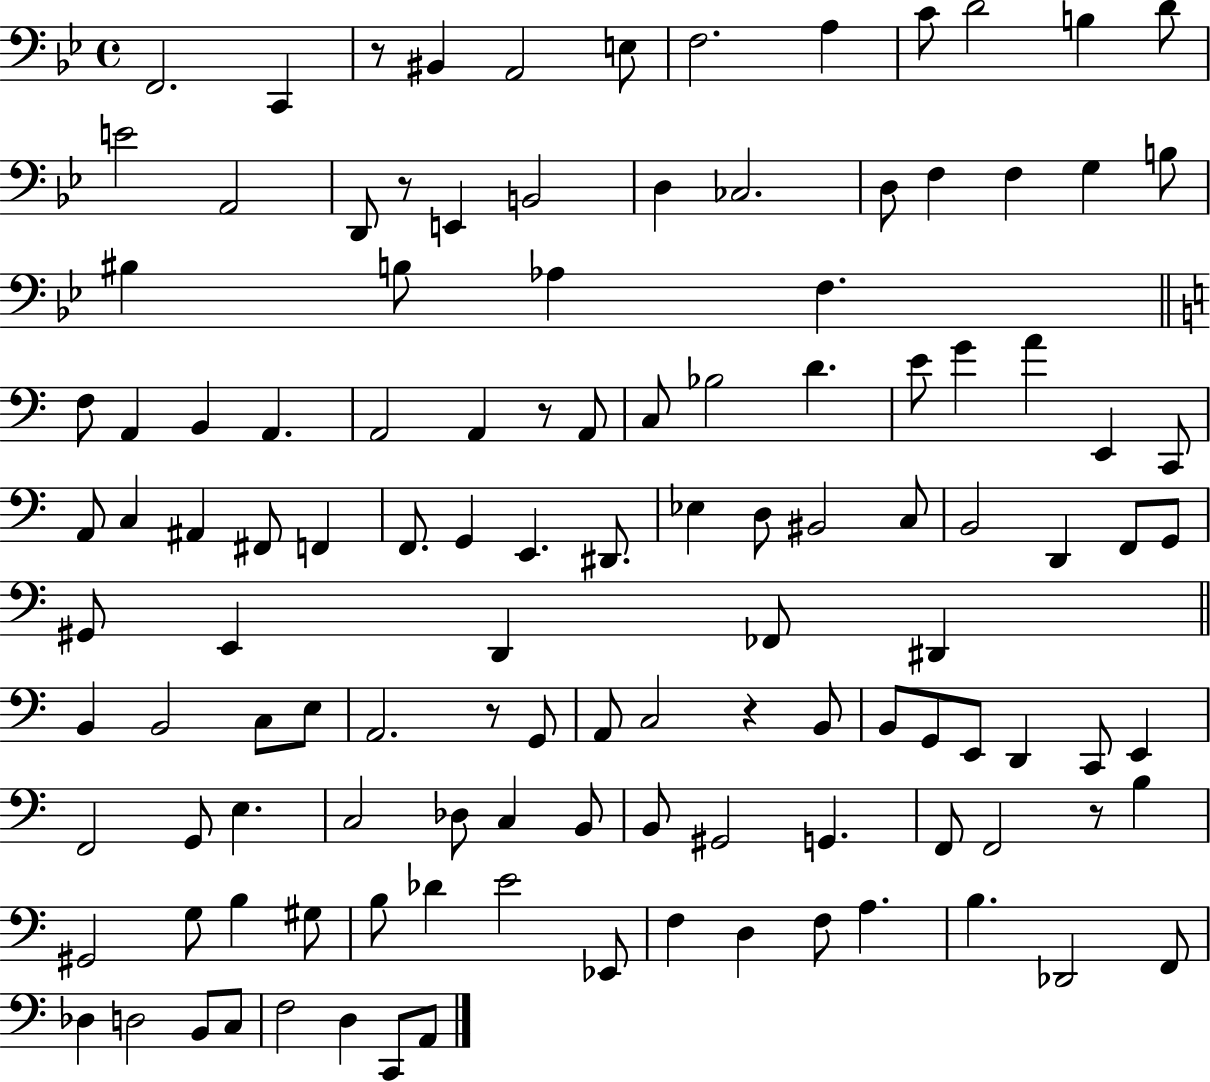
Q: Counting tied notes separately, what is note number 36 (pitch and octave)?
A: Bb3